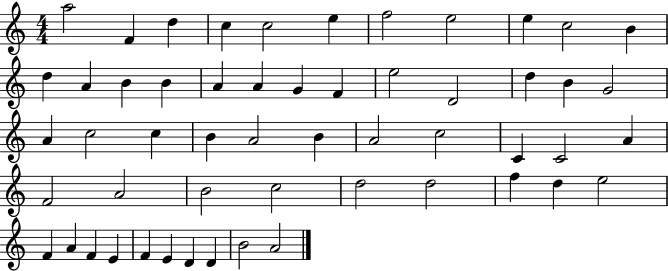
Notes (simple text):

A5/h F4/q D5/q C5/q C5/h E5/q F5/h E5/h E5/q C5/h B4/q D5/q A4/q B4/q B4/q A4/q A4/q G4/q F4/q E5/h D4/h D5/q B4/q G4/h A4/q C5/h C5/q B4/q A4/h B4/q A4/h C5/h C4/q C4/h A4/q F4/h A4/h B4/h C5/h D5/h D5/h F5/q D5/q E5/h F4/q A4/q F4/q E4/q F4/q E4/q D4/q D4/q B4/h A4/h